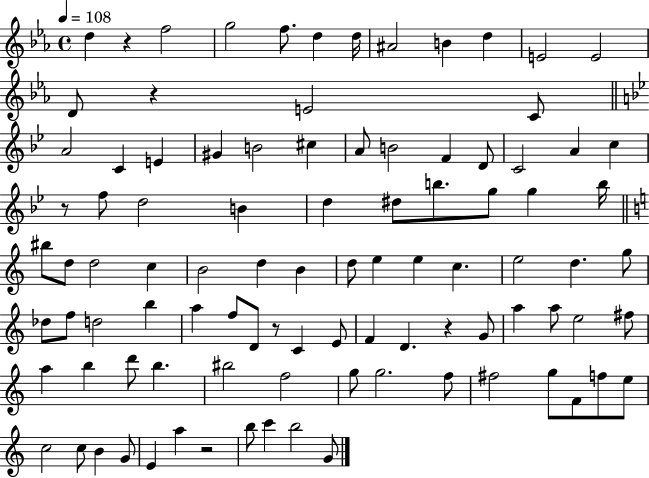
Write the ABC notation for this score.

X:1
T:
M:C
L:1/8
Q:1/4=108
K:Eb
d2 z2 f4 | g4 f3/2 d2 d/2 | ^A4 =B2 d2 | =E4 =E4 |
D z2 =E4 C ||
K:Bb
A4 C2 =E2 | ^G2 =B4 ^c2 | A =B4 F2 D | C4 A2 c2 |
z f d4 =B2 | d2 ^d =b3/2 g g2 =b/2 ||
K:C
^b d d4 c2 | B4 d2 B2 | d e2 e2 c3 | e4 d3 g |
_d f =d4 b2 | a2 f D z C2 E | F2 D3 z2 G | a2 a e4 ^f |
a2 b2 d' b3 | ^b4 f4 | g g6 f | ^f4 g =F =f e |
c4 c B2 G | E2 a2 z4 | b c'2 b4 G |]